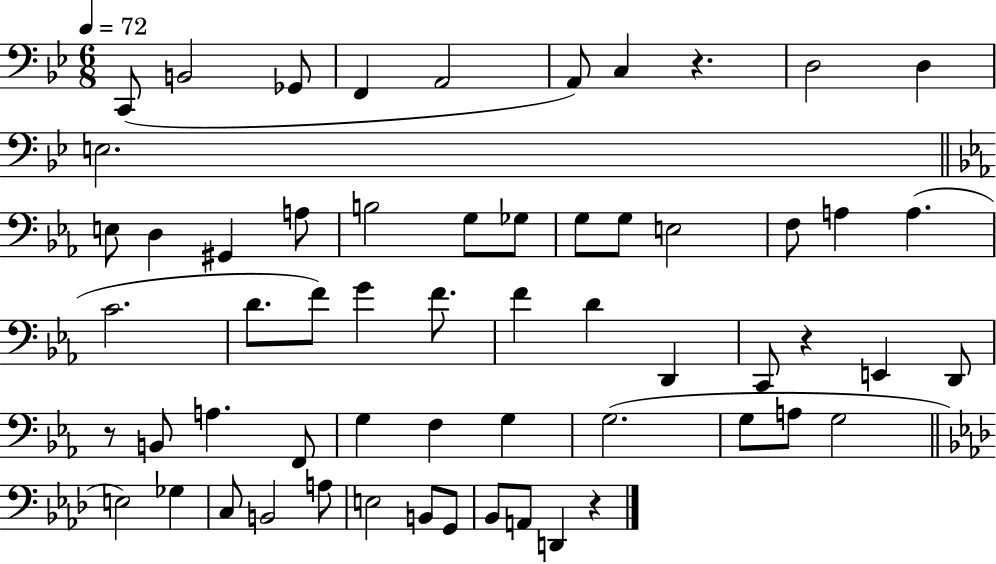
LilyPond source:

{
  \clef bass
  \numericTimeSignature
  \time 6/8
  \key bes \major
  \tempo 4 = 72
  c,8( b,2 ges,8 | f,4 a,2 | a,8) c4 r4. | d2 d4 | \break e2. | \bar "||" \break \key c \minor e8 d4 gis,4 a8 | b2 g8 ges8 | g8 g8 e2 | f8 a4 a4.( | \break c'2. | d'8. f'8) g'4 f'8. | f'4 d'4 d,4 | c,8 r4 e,4 d,8 | \break r8 b,8 a4. f,8 | g4 f4 g4 | g2.( | g8 a8 g2 | \break \bar "||" \break \key aes \major e2) ges4 | c8 b,2 a8 | e2 b,8 g,8 | bes,8 a,8 d,4 r4 | \break \bar "|."
}